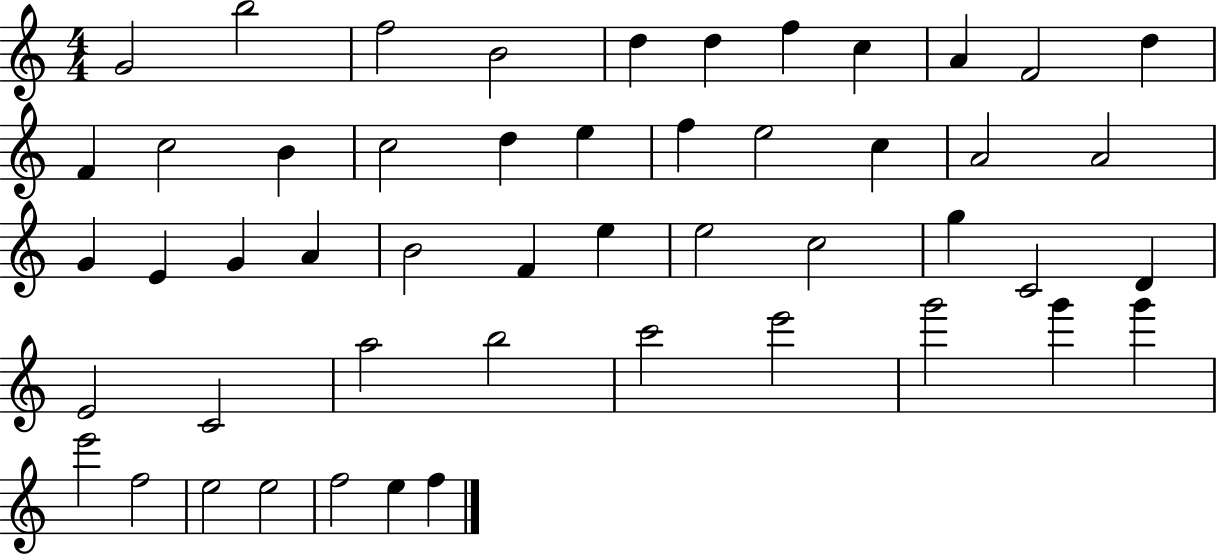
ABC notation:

X:1
T:
M:4/4
L:1/8
K:C
G4 b4 | f4 B4 | d2 d2 f2 c2 | A2 F4 d2 |
F2 c4 B2 | c4 d2 e2 | f2 e4 c2 | A4 A4 |
G2 E2 G2 A2 | B4 F2 e2 | e4 c4 | g2 C4 D2 |
E4 C4 | a4 b4 | c'4 e'4 | g'4 g'2 g'2 |
e'4 f4 | e4 e4 | f4 e2 f2 |]